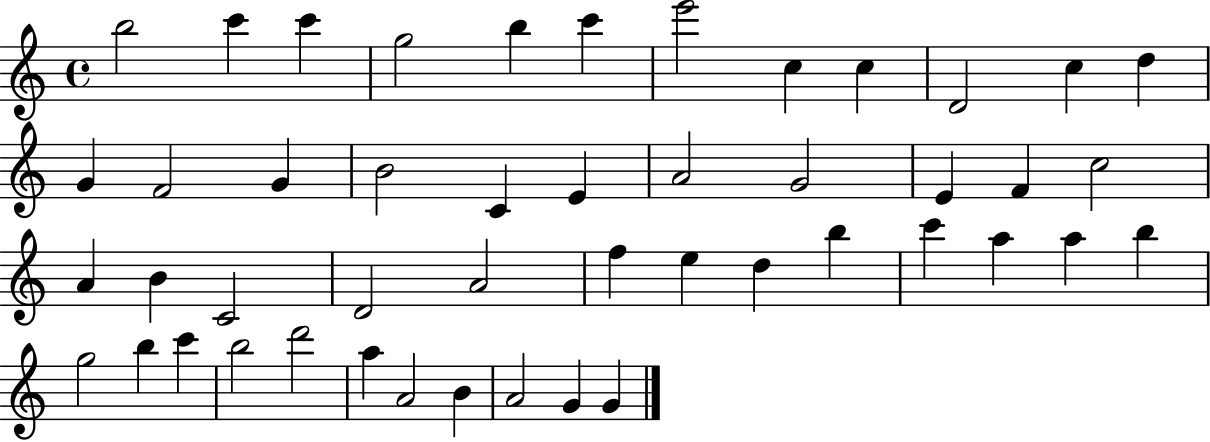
B5/h C6/q C6/q G5/h B5/q C6/q E6/h C5/q C5/q D4/h C5/q D5/q G4/q F4/h G4/q B4/h C4/q E4/q A4/h G4/h E4/q F4/q C5/h A4/q B4/q C4/h D4/h A4/h F5/q E5/q D5/q B5/q C6/q A5/q A5/q B5/q G5/h B5/q C6/q B5/h D6/h A5/q A4/h B4/q A4/h G4/q G4/q